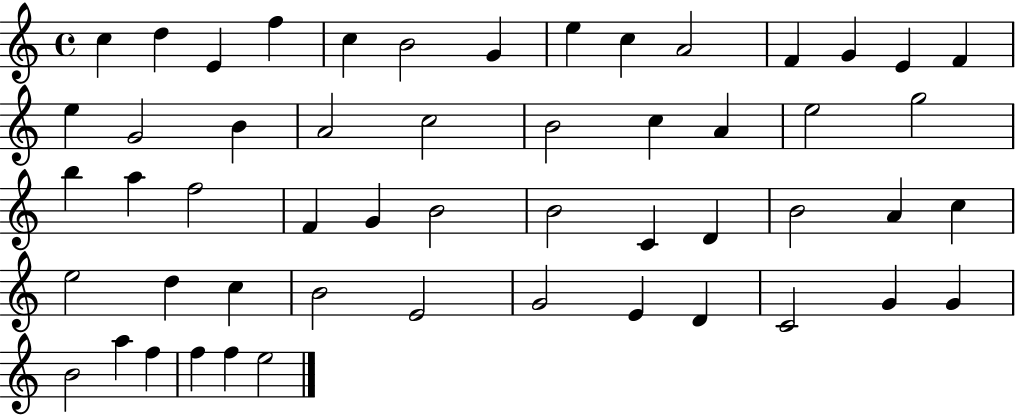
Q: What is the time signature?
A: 4/4